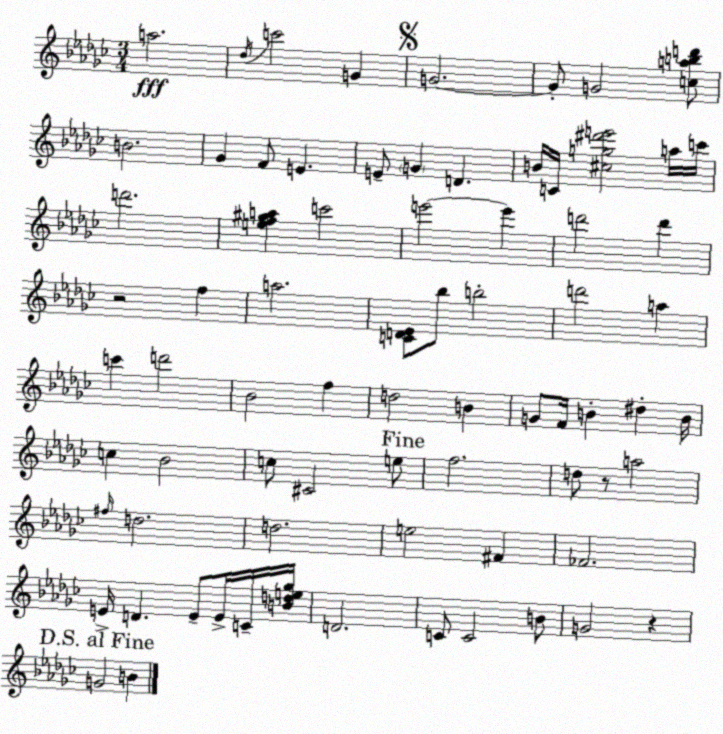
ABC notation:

X:1
T:
M:3/4
L:1/8
K:Ebm
!fff!=a6 | {/d/2} =c'4 =G2 !segno!| =G6- | .=G =G4 [=c=a=b=d'] |
=B6 | G2 F =E3 | !tenuto!=E =G2 =D3 | =B/2 =C/2 [^c=g^d'=e']4 =a/2 =c'/2 |
=d'6 | [=ef^g=a]2 =c'4 | =e'4- =e'2 | =d'4 =d'2 |
z4 f2 | =a6 | [=C=DE] b .=b4 | =d'4 =a2 |
=c'2 =d'4 | B4 f2 | =d4 =B2 | =G F/2 .=B2 .^d2 =B/2 |
=c2 B4 | =c ^C4 =e "^Fine"| f6 | =d z =a4 |
{^f/2} =d6 | =d6 | =e4 ^F2 | _F6 |
!accent!=E/2 =D3 !tenuto!=E !accent!=E/2 !tenuto!=C/2 [=B=d=eg]/2 | =D6 | =C =C4 =B | =G4 z2 |
=G4 =B2 "^D.S. al Fine"|]